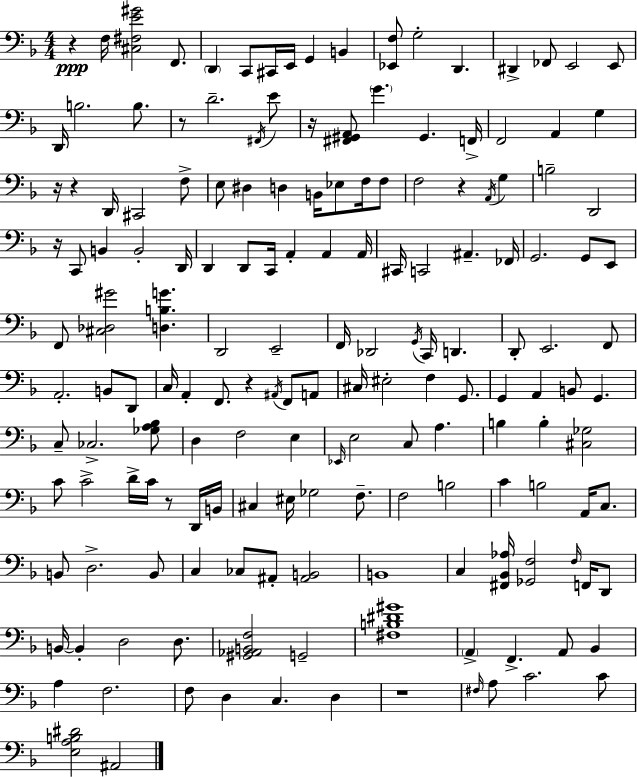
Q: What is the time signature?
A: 4/4